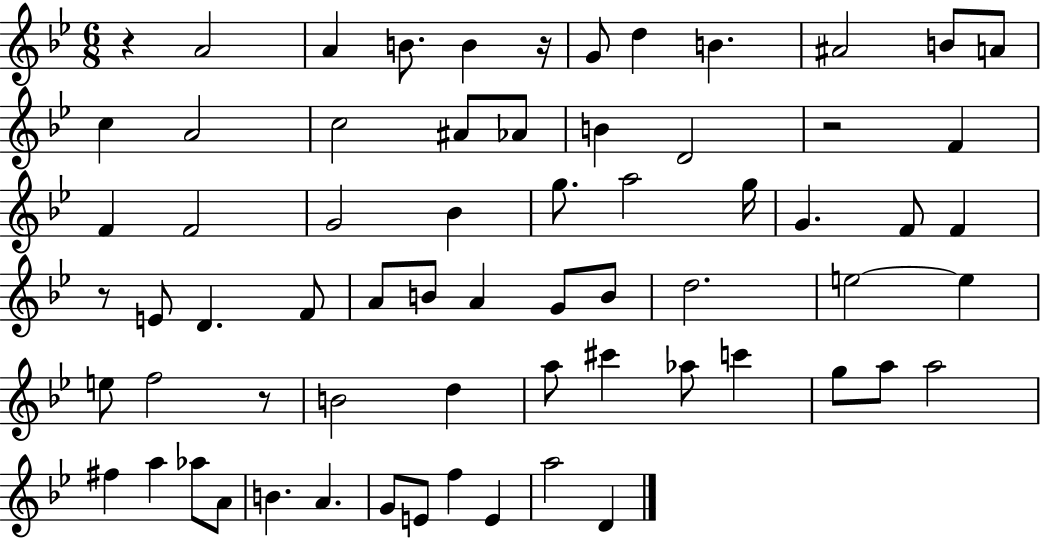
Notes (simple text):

R/q A4/h A4/q B4/e. B4/q R/s G4/e D5/q B4/q. A#4/h B4/e A4/e C5/q A4/h C5/h A#4/e Ab4/e B4/q D4/h R/h F4/q F4/q F4/h G4/h Bb4/q G5/e. A5/h G5/s G4/q. F4/e F4/q R/e E4/e D4/q. F4/e A4/e B4/e A4/q G4/e B4/e D5/h. E5/h E5/q E5/e F5/h R/e B4/h D5/q A5/e C#6/q Ab5/e C6/q G5/e A5/e A5/h F#5/q A5/q Ab5/e A4/e B4/q. A4/q. G4/e E4/e F5/q E4/q A5/h D4/q